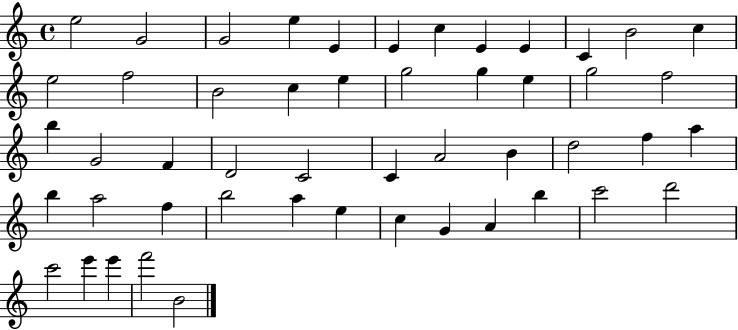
E5/h G4/h G4/h E5/q E4/q E4/q C5/q E4/q E4/q C4/q B4/h C5/q E5/h F5/h B4/h C5/q E5/q G5/h G5/q E5/q G5/h F5/h B5/q G4/h F4/q D4/h C4/h C4/q A4/h B4/q D5/h F5/q A5/q B5/q A5/h F5/q B5/h A5/q E5/q C5/q G4/q A4/q B5/q C6/h D6/h C6/h E6/q E6/q F6/h B4/h